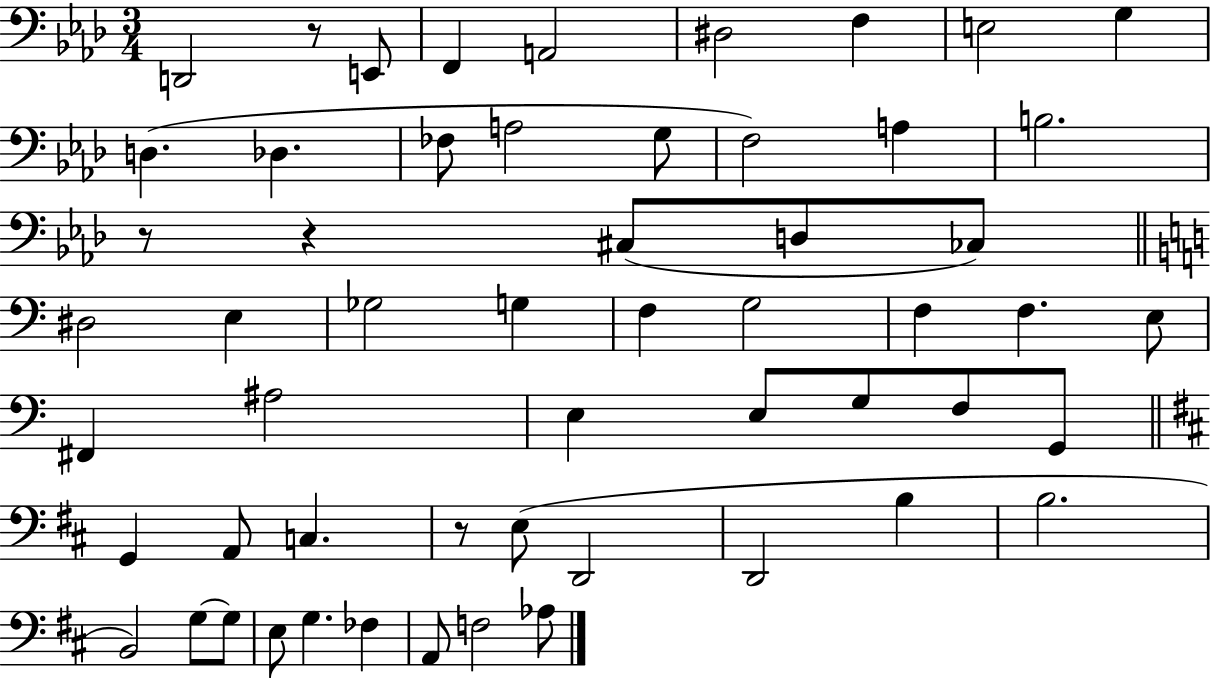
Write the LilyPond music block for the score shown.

{
  \clef bass
  \numericTimeSignature
  \time 3/4
  \key aes \major
  d,2 r8 e,8 | f,4 a,2 | dis2 f4 | e2 g4 | \break d4.( des4. | fes8 a2 g8 | f2) a4 | b2. | \break r8 r4 cis8( d8 ces8) | \bar "||" \break \key a \minor dis2 e4 | ges2 g4 | f4 g2 | f4 f4. e8 | \break fis,4 ais2 | e4 e8 g8 f8 g,8 | \bar "||" \break \key d \major g,4 a,8 c4. | r8 e8( d,2 | d,2 b4 | b2. | \break b,2) g8~ g8 | e8 g4. fes4 | a,8 f2 aes8 | \bar "|."
}